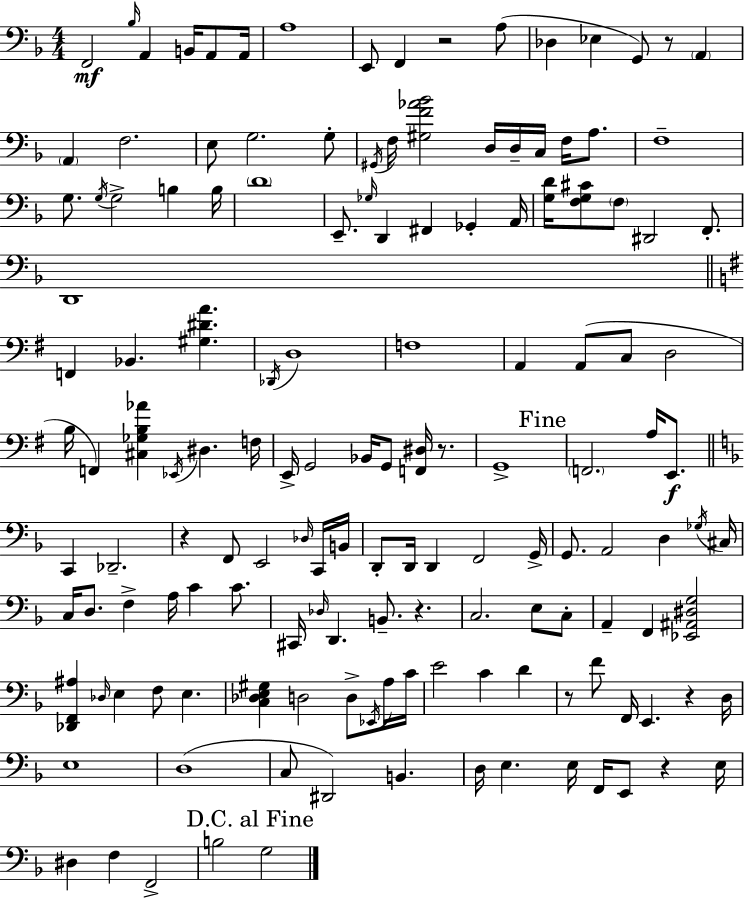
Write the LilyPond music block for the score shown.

{
  \clef bass
  \numericTimeSignature
  \time 4/4
  \key f \major
  f,2\mf \grace { bes16 } a,4 b,16 a,8 a,16 | a1 | e,8 f,4 r2 a8( | des4 ees4 g,8) r8 \parenthesize a,4 | \break \parenthesize a,4 f2. | e8 g2. g8-. | \acciaccatura { gis,16 } f16 <gis f' aes' bes'>2 d16 d16-- c16 f16 a8. | f1-- | \break g8. \acciaccatura { g16 } g2-> b4 b16 | \parenthesize d'1 | e,8.-- \grace { ges16 } d,4 fis,4 ges,4-. a,16 | <g d'>16 <f g cis'>8 \parenthesize f8 dis,2 f,8.-. | \break d,1 | \bar "||" \break \key g \major f,4 bes,4. <gis dis' a'>4. | \acciaccatura { des,16 } d1 | f1 | a,4 a,8( c8 d2 | \break b16 f,4) <cis ges b aes'>4 \acciaccatura { ees,16 } dis4. f16 | e,16-> g,2 bes,16 g,8 <f, dis>16 r8. | g,1-> | \once \override Score.RehearsalMark.break-visibility = #begin-of-line-invisible \once \override Score.RehearsalMark.self-alignment-X = #RIGHT \mark "Fine" \parenthesize f,2. a16 e,8.\f | \break \bar "||" \break \key d \minor c,4 des,2.-- | r4 f,8 e,2 \grace { des16 } c,16 b,16 | d,8-. d,16 d,4 f,2 g,16-> | g,8. a,2 d4 \acciaccatura { ges16 } cis16 | \break c16 d8. f4-> a16 c'4 c'8. | cis,16 \grace { des16 } d,4. b,8.-- r4. | c2. e8 c8-. | a,4-- f,4 <ees, ais, dis g>2 | \break <des, f, ais>4 \grace { des16 } e4 f8 e4. | <c des e gis>4 d2 d8-> \acciaccatura { ees,16 } a16 c'16 | e'2 c'4 d'4 | r8 f'8 f,16 e,4. r4 d16 | \break e1 | d1( | c8 dis,2) b,4. | d16 e4. e16 f,16 e,8 r4 e16 | \break dis4 f4 f,2-> | b2 g2 | \once \override Score.RehearsalMark.break-visibility = #begin-of-line-invisible \once \override Score.RehearsalMark.self-alignment-X = #RIGHT \mark "D.C. al Fine" \bar "|."
}